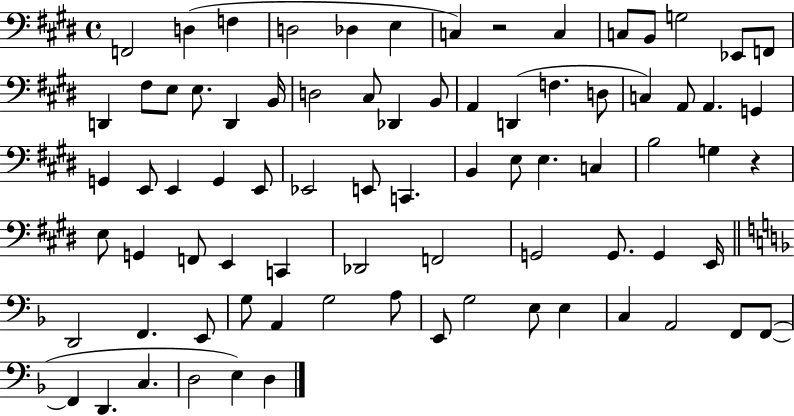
{
  \clef bass
  \time 4/4
  \defaultTimeSignature
  \key e \major
  f,2 d4( f4 | d2 des4 e4 | c4) r2 c4 | c8 b,8 g2 ees,8 f,8 | \break d,4 fis8 e8 e8. d,4 b,16 | d2 cis8 des,4 b,8 | a,4 d,4( f4. d8 | c4) a,8 a,4. g,4 | \break g,4 e,8 e,4 g,4 e,8 | ees,2 e,8 c,4. | b,4 e8 e4. c4 | b2 g4 r4 | \break e8 g,4 f,8 e,4 c,4 | des,2 f,2 | g,2 g,8. g,4 e,16 | \bar "||" \break \key f \major d,2 f,4. e,8 | g8 a,4 g2 a8 | e,8 g2 e8 e4 | c4 a,2 f,8 f,8~( | \break f,4 d,4. c4. | d2 e4) d4 | \bar "|."
}